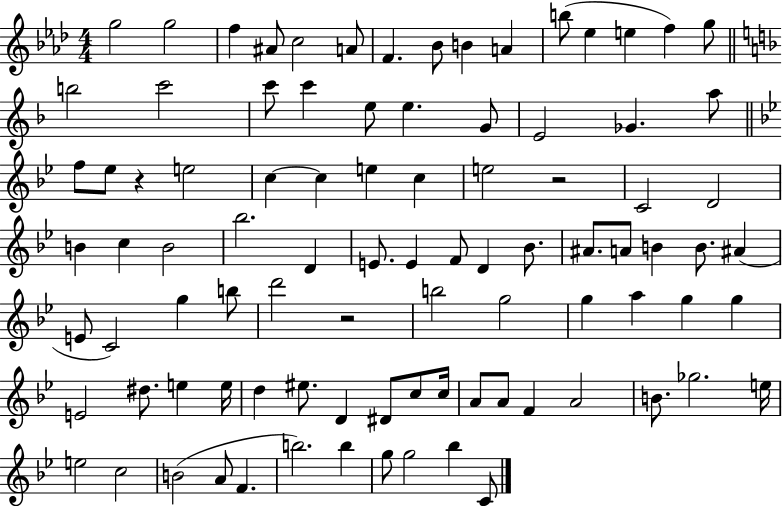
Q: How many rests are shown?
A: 3